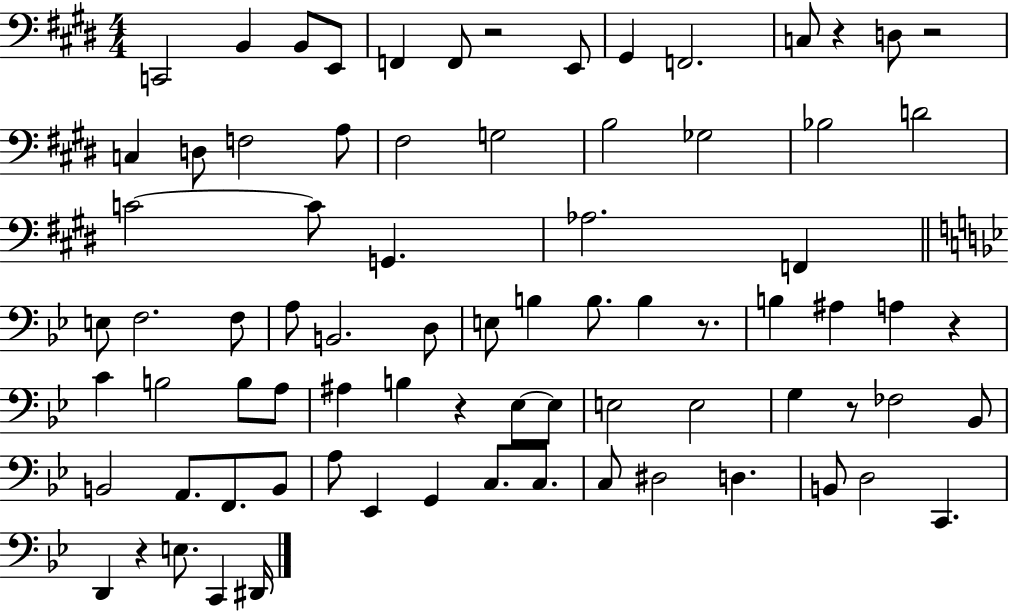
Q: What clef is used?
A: bass